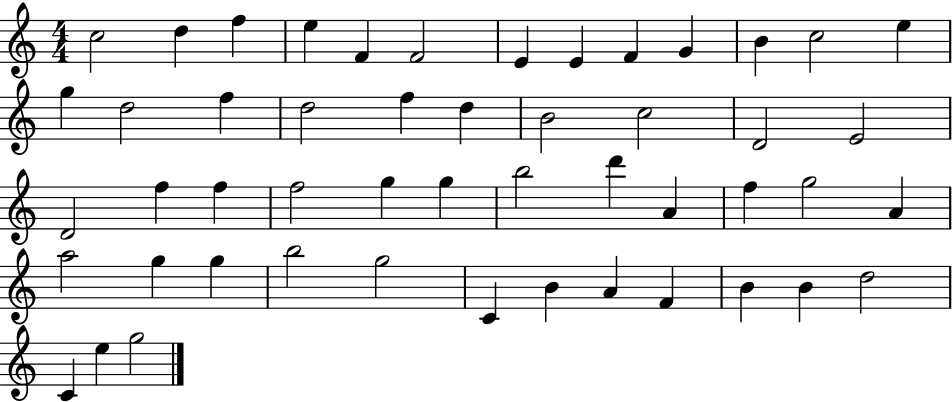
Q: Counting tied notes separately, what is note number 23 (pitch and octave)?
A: E4